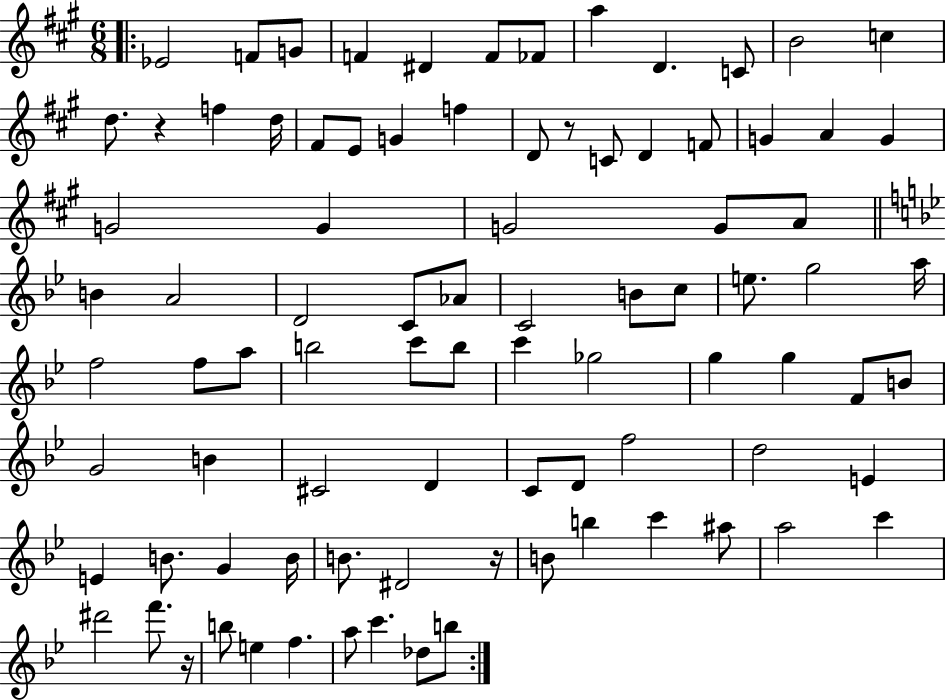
{
  \clef treble
  \numericTimeSignature
  \time 6/8
  \key a \major
  \repeat volta 2 { \bar ".|:" ees'2 f'8 g'8 | f'4 dis'4 f'8 fes'8 | a''4 d'4. c'8 | b'2 c''4 | \break d''8. r4 f''4 d''16 | fis'8 e'8 g'4 f''4 | d'8 r8 c'8 d'4 f'8 | g'4 a'4 g'4 | \break g'2 g'4 | g'2 g'8 a'8 | \bar "||" \break \key bes \major b'4 a'2 | d'2 c'8 aes'8 | c'2 b'8 c''8 | e''8. g''2 a''16 | \break f''2 f''8 a''8 | b''2 c'''8 b''8 | c'''4 ges''2 | g''4 g''4 f'8 b'8 | \break g'2 b'4 | cis'2 d'4 | c'8 d'8 f''2 | d''2 e'4 | \break e'4 b'8. g'4 b'16 | b'8. dis'2 r16 | b'8 b''4 c'''4 ais''8 | a''2 c'''4 | \break dis'''2 f'''8. r16 | b''8 e''4 f''4. | a''8 c'''4. des''8 b''8 | }
}